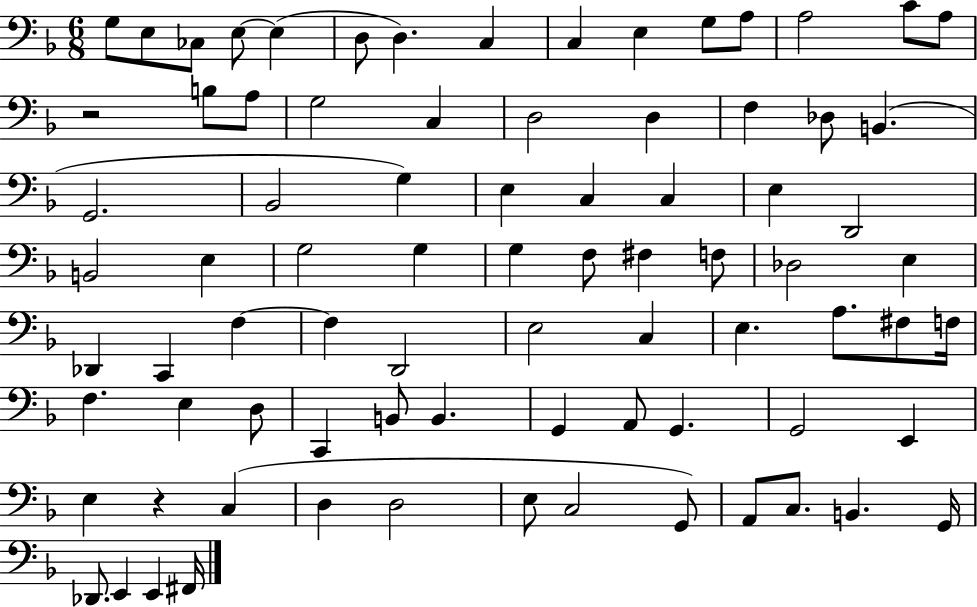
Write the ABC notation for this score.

X:1
T:
M:6/8
L:1/8
K:F clef=bass
G, E, _C, E,- (E,2 | D, D,3) C,2 | C,2 E,2 G, A, | A,4 C A, |
z4 =B, A, | G,4 C,2 | D,4 D,2 | F,2 _D, (=B,,3 |
G,,6 | B,,4 G,2) | E,2 C,2 C,2 | E,2 D,,4 |
=B,,4 E,2 | G,4 G,2 | G,2 F, ^F,2 =F, | _D,4 E,2 |
_D,,2 C,,2 F,2- | F,2 D,,4 | E,4 C,2 | E,3 A,3/2 ^F, =F,/2 |
F,3 E,2 D, | C,,2 =B,, =B,,3 | G,,2 A,, G,,3 | G,,4 E,,2 |
E,2 z2 (C,2 | D,2 D,4 | E, C,4 G,,) | A,, C,3/2 =B,,3 G,,/2 |
_D,,3/2 E,,2 E,,2 ^F,,/2 |]